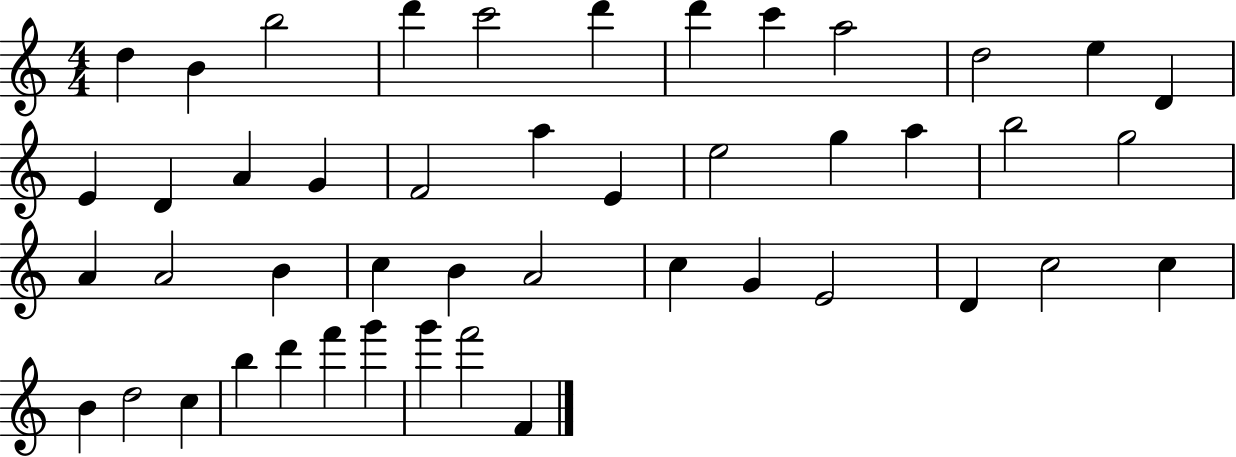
D5/q B4/q B5/h D6/q C6/h D6/q D6/q C6/q A5/h D5/h E5/q D4/q E4/q D4/q A4/q G4/q F4/h A5/q E4/q E5/h G5/q A5/q B5/h G5/h A4/q A4/h B4/q C5/q B4/q A4/h C5/q G4/q E4/h D4/q C5/h C5/q B4/q D5/h C5/q B5/q D6/q F6/q G6/q G6/q F6/h F4/q